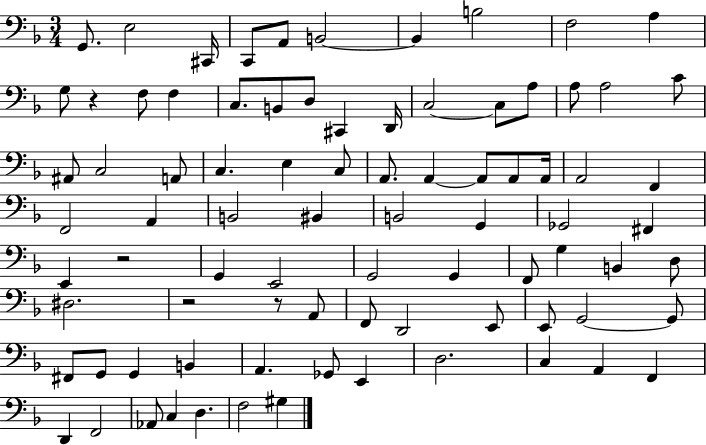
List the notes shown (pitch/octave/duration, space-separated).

G2/e. E3/h C#2/s C2/e A2/e B2/h B2/q B3/h F3/h A3/q G3/e R/q F3/e F3/q C3/e. B2/e D3/e C#2/q D2/s C3/h C3/e A3/e A3/e A3/h C4/e A#2/e C3/h A2/e C3/q. E3/q C3/e A2/e. A2/q A2/e A2/e A2/s A2/h F2/q F2/h A2/q B2/h B#2/q B2/h G2/q Gb2/h F#2/q E2/q R/h G2/q E2/h G2/h G2/q F2/e G3/q B2/q D3/e D#3/h. R/h R/e A2/e F2/e D2/h E2/e E2/e G2/h G2/e F#2/e G2/e G2/q B2/q A2/q. Gb2/e E2/q D3/h. C3/q A2/q F2/q D2/q F2/h Ab2/e C3/q D3/q. F3/h G#3/q